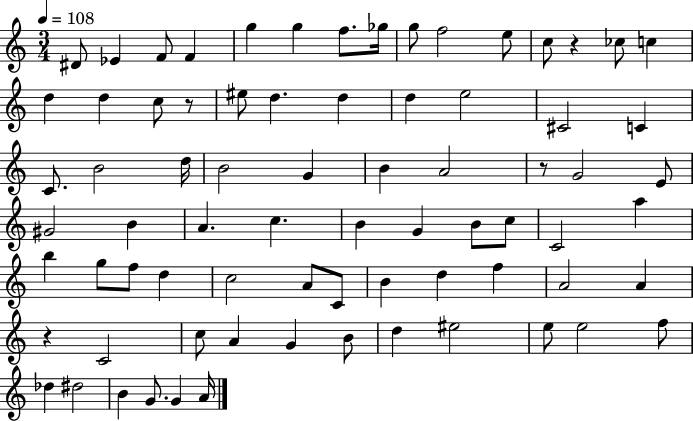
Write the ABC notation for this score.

X:1
T:
M:3/4
L:1/8
Q:1/4=108
K:C
^D _E2 F F2 | g2 g2 f3/2 _g/2 | g f4 e | c z2 _c =c2 |
d2 d2 c z | ^e d3 d2 | d2 e4 | ^C4 =C2 |
C3/2 B4 d/2 | B4 G2 | B2 A4 | z G4 E |
^G4 B2 | A3 c3 | B2 G2 B c | C4 a2 |
b2 g f d2 | c4 A C | B2 d2 f2 | A4 A2 |
z2 C4 | c A2 G2 B | d2 ^e4 | e e4 f |
_d2 ^d4 | B2 G3/2 G2 A/2 |]